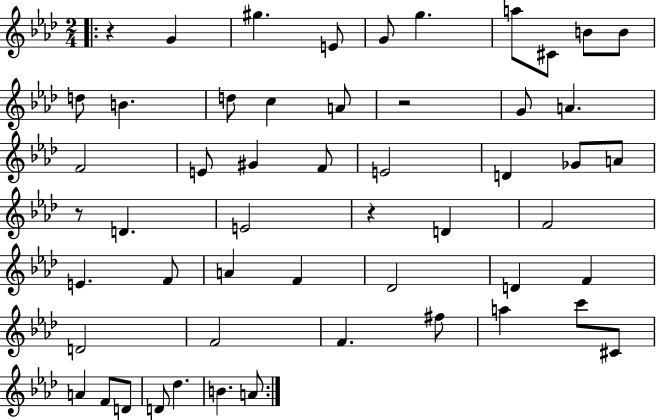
{
  \clef treble
  \numericTimeSignature
  \time 2/4
  \key aes \major
  \repeat volta 2 { \bar ".|:" r4 g'4 | gis''4. e'8 | g'8 g''4. | a''8 cis'8 b'8 b'8 | \break d''8 b'4. | d''8 c''4 a'8 | r2 | g'8 a'4. | \break f'2 | e'8 gis'4 f'8 | e'2 | d'4 ges'8 a'8 | \break r8 d'4. | e'2 | r4 d'4 | f'2 | \break e'4. f'8 | a'4 f'4 | des'2 | d'4 f'4 | \break d'2 | f'2 | f'4. fis''8 | a''4 c'''8 cis'8 | \break a'4 f'8 d'8 | d'8 des''4. | b'4. a'8 | }
}